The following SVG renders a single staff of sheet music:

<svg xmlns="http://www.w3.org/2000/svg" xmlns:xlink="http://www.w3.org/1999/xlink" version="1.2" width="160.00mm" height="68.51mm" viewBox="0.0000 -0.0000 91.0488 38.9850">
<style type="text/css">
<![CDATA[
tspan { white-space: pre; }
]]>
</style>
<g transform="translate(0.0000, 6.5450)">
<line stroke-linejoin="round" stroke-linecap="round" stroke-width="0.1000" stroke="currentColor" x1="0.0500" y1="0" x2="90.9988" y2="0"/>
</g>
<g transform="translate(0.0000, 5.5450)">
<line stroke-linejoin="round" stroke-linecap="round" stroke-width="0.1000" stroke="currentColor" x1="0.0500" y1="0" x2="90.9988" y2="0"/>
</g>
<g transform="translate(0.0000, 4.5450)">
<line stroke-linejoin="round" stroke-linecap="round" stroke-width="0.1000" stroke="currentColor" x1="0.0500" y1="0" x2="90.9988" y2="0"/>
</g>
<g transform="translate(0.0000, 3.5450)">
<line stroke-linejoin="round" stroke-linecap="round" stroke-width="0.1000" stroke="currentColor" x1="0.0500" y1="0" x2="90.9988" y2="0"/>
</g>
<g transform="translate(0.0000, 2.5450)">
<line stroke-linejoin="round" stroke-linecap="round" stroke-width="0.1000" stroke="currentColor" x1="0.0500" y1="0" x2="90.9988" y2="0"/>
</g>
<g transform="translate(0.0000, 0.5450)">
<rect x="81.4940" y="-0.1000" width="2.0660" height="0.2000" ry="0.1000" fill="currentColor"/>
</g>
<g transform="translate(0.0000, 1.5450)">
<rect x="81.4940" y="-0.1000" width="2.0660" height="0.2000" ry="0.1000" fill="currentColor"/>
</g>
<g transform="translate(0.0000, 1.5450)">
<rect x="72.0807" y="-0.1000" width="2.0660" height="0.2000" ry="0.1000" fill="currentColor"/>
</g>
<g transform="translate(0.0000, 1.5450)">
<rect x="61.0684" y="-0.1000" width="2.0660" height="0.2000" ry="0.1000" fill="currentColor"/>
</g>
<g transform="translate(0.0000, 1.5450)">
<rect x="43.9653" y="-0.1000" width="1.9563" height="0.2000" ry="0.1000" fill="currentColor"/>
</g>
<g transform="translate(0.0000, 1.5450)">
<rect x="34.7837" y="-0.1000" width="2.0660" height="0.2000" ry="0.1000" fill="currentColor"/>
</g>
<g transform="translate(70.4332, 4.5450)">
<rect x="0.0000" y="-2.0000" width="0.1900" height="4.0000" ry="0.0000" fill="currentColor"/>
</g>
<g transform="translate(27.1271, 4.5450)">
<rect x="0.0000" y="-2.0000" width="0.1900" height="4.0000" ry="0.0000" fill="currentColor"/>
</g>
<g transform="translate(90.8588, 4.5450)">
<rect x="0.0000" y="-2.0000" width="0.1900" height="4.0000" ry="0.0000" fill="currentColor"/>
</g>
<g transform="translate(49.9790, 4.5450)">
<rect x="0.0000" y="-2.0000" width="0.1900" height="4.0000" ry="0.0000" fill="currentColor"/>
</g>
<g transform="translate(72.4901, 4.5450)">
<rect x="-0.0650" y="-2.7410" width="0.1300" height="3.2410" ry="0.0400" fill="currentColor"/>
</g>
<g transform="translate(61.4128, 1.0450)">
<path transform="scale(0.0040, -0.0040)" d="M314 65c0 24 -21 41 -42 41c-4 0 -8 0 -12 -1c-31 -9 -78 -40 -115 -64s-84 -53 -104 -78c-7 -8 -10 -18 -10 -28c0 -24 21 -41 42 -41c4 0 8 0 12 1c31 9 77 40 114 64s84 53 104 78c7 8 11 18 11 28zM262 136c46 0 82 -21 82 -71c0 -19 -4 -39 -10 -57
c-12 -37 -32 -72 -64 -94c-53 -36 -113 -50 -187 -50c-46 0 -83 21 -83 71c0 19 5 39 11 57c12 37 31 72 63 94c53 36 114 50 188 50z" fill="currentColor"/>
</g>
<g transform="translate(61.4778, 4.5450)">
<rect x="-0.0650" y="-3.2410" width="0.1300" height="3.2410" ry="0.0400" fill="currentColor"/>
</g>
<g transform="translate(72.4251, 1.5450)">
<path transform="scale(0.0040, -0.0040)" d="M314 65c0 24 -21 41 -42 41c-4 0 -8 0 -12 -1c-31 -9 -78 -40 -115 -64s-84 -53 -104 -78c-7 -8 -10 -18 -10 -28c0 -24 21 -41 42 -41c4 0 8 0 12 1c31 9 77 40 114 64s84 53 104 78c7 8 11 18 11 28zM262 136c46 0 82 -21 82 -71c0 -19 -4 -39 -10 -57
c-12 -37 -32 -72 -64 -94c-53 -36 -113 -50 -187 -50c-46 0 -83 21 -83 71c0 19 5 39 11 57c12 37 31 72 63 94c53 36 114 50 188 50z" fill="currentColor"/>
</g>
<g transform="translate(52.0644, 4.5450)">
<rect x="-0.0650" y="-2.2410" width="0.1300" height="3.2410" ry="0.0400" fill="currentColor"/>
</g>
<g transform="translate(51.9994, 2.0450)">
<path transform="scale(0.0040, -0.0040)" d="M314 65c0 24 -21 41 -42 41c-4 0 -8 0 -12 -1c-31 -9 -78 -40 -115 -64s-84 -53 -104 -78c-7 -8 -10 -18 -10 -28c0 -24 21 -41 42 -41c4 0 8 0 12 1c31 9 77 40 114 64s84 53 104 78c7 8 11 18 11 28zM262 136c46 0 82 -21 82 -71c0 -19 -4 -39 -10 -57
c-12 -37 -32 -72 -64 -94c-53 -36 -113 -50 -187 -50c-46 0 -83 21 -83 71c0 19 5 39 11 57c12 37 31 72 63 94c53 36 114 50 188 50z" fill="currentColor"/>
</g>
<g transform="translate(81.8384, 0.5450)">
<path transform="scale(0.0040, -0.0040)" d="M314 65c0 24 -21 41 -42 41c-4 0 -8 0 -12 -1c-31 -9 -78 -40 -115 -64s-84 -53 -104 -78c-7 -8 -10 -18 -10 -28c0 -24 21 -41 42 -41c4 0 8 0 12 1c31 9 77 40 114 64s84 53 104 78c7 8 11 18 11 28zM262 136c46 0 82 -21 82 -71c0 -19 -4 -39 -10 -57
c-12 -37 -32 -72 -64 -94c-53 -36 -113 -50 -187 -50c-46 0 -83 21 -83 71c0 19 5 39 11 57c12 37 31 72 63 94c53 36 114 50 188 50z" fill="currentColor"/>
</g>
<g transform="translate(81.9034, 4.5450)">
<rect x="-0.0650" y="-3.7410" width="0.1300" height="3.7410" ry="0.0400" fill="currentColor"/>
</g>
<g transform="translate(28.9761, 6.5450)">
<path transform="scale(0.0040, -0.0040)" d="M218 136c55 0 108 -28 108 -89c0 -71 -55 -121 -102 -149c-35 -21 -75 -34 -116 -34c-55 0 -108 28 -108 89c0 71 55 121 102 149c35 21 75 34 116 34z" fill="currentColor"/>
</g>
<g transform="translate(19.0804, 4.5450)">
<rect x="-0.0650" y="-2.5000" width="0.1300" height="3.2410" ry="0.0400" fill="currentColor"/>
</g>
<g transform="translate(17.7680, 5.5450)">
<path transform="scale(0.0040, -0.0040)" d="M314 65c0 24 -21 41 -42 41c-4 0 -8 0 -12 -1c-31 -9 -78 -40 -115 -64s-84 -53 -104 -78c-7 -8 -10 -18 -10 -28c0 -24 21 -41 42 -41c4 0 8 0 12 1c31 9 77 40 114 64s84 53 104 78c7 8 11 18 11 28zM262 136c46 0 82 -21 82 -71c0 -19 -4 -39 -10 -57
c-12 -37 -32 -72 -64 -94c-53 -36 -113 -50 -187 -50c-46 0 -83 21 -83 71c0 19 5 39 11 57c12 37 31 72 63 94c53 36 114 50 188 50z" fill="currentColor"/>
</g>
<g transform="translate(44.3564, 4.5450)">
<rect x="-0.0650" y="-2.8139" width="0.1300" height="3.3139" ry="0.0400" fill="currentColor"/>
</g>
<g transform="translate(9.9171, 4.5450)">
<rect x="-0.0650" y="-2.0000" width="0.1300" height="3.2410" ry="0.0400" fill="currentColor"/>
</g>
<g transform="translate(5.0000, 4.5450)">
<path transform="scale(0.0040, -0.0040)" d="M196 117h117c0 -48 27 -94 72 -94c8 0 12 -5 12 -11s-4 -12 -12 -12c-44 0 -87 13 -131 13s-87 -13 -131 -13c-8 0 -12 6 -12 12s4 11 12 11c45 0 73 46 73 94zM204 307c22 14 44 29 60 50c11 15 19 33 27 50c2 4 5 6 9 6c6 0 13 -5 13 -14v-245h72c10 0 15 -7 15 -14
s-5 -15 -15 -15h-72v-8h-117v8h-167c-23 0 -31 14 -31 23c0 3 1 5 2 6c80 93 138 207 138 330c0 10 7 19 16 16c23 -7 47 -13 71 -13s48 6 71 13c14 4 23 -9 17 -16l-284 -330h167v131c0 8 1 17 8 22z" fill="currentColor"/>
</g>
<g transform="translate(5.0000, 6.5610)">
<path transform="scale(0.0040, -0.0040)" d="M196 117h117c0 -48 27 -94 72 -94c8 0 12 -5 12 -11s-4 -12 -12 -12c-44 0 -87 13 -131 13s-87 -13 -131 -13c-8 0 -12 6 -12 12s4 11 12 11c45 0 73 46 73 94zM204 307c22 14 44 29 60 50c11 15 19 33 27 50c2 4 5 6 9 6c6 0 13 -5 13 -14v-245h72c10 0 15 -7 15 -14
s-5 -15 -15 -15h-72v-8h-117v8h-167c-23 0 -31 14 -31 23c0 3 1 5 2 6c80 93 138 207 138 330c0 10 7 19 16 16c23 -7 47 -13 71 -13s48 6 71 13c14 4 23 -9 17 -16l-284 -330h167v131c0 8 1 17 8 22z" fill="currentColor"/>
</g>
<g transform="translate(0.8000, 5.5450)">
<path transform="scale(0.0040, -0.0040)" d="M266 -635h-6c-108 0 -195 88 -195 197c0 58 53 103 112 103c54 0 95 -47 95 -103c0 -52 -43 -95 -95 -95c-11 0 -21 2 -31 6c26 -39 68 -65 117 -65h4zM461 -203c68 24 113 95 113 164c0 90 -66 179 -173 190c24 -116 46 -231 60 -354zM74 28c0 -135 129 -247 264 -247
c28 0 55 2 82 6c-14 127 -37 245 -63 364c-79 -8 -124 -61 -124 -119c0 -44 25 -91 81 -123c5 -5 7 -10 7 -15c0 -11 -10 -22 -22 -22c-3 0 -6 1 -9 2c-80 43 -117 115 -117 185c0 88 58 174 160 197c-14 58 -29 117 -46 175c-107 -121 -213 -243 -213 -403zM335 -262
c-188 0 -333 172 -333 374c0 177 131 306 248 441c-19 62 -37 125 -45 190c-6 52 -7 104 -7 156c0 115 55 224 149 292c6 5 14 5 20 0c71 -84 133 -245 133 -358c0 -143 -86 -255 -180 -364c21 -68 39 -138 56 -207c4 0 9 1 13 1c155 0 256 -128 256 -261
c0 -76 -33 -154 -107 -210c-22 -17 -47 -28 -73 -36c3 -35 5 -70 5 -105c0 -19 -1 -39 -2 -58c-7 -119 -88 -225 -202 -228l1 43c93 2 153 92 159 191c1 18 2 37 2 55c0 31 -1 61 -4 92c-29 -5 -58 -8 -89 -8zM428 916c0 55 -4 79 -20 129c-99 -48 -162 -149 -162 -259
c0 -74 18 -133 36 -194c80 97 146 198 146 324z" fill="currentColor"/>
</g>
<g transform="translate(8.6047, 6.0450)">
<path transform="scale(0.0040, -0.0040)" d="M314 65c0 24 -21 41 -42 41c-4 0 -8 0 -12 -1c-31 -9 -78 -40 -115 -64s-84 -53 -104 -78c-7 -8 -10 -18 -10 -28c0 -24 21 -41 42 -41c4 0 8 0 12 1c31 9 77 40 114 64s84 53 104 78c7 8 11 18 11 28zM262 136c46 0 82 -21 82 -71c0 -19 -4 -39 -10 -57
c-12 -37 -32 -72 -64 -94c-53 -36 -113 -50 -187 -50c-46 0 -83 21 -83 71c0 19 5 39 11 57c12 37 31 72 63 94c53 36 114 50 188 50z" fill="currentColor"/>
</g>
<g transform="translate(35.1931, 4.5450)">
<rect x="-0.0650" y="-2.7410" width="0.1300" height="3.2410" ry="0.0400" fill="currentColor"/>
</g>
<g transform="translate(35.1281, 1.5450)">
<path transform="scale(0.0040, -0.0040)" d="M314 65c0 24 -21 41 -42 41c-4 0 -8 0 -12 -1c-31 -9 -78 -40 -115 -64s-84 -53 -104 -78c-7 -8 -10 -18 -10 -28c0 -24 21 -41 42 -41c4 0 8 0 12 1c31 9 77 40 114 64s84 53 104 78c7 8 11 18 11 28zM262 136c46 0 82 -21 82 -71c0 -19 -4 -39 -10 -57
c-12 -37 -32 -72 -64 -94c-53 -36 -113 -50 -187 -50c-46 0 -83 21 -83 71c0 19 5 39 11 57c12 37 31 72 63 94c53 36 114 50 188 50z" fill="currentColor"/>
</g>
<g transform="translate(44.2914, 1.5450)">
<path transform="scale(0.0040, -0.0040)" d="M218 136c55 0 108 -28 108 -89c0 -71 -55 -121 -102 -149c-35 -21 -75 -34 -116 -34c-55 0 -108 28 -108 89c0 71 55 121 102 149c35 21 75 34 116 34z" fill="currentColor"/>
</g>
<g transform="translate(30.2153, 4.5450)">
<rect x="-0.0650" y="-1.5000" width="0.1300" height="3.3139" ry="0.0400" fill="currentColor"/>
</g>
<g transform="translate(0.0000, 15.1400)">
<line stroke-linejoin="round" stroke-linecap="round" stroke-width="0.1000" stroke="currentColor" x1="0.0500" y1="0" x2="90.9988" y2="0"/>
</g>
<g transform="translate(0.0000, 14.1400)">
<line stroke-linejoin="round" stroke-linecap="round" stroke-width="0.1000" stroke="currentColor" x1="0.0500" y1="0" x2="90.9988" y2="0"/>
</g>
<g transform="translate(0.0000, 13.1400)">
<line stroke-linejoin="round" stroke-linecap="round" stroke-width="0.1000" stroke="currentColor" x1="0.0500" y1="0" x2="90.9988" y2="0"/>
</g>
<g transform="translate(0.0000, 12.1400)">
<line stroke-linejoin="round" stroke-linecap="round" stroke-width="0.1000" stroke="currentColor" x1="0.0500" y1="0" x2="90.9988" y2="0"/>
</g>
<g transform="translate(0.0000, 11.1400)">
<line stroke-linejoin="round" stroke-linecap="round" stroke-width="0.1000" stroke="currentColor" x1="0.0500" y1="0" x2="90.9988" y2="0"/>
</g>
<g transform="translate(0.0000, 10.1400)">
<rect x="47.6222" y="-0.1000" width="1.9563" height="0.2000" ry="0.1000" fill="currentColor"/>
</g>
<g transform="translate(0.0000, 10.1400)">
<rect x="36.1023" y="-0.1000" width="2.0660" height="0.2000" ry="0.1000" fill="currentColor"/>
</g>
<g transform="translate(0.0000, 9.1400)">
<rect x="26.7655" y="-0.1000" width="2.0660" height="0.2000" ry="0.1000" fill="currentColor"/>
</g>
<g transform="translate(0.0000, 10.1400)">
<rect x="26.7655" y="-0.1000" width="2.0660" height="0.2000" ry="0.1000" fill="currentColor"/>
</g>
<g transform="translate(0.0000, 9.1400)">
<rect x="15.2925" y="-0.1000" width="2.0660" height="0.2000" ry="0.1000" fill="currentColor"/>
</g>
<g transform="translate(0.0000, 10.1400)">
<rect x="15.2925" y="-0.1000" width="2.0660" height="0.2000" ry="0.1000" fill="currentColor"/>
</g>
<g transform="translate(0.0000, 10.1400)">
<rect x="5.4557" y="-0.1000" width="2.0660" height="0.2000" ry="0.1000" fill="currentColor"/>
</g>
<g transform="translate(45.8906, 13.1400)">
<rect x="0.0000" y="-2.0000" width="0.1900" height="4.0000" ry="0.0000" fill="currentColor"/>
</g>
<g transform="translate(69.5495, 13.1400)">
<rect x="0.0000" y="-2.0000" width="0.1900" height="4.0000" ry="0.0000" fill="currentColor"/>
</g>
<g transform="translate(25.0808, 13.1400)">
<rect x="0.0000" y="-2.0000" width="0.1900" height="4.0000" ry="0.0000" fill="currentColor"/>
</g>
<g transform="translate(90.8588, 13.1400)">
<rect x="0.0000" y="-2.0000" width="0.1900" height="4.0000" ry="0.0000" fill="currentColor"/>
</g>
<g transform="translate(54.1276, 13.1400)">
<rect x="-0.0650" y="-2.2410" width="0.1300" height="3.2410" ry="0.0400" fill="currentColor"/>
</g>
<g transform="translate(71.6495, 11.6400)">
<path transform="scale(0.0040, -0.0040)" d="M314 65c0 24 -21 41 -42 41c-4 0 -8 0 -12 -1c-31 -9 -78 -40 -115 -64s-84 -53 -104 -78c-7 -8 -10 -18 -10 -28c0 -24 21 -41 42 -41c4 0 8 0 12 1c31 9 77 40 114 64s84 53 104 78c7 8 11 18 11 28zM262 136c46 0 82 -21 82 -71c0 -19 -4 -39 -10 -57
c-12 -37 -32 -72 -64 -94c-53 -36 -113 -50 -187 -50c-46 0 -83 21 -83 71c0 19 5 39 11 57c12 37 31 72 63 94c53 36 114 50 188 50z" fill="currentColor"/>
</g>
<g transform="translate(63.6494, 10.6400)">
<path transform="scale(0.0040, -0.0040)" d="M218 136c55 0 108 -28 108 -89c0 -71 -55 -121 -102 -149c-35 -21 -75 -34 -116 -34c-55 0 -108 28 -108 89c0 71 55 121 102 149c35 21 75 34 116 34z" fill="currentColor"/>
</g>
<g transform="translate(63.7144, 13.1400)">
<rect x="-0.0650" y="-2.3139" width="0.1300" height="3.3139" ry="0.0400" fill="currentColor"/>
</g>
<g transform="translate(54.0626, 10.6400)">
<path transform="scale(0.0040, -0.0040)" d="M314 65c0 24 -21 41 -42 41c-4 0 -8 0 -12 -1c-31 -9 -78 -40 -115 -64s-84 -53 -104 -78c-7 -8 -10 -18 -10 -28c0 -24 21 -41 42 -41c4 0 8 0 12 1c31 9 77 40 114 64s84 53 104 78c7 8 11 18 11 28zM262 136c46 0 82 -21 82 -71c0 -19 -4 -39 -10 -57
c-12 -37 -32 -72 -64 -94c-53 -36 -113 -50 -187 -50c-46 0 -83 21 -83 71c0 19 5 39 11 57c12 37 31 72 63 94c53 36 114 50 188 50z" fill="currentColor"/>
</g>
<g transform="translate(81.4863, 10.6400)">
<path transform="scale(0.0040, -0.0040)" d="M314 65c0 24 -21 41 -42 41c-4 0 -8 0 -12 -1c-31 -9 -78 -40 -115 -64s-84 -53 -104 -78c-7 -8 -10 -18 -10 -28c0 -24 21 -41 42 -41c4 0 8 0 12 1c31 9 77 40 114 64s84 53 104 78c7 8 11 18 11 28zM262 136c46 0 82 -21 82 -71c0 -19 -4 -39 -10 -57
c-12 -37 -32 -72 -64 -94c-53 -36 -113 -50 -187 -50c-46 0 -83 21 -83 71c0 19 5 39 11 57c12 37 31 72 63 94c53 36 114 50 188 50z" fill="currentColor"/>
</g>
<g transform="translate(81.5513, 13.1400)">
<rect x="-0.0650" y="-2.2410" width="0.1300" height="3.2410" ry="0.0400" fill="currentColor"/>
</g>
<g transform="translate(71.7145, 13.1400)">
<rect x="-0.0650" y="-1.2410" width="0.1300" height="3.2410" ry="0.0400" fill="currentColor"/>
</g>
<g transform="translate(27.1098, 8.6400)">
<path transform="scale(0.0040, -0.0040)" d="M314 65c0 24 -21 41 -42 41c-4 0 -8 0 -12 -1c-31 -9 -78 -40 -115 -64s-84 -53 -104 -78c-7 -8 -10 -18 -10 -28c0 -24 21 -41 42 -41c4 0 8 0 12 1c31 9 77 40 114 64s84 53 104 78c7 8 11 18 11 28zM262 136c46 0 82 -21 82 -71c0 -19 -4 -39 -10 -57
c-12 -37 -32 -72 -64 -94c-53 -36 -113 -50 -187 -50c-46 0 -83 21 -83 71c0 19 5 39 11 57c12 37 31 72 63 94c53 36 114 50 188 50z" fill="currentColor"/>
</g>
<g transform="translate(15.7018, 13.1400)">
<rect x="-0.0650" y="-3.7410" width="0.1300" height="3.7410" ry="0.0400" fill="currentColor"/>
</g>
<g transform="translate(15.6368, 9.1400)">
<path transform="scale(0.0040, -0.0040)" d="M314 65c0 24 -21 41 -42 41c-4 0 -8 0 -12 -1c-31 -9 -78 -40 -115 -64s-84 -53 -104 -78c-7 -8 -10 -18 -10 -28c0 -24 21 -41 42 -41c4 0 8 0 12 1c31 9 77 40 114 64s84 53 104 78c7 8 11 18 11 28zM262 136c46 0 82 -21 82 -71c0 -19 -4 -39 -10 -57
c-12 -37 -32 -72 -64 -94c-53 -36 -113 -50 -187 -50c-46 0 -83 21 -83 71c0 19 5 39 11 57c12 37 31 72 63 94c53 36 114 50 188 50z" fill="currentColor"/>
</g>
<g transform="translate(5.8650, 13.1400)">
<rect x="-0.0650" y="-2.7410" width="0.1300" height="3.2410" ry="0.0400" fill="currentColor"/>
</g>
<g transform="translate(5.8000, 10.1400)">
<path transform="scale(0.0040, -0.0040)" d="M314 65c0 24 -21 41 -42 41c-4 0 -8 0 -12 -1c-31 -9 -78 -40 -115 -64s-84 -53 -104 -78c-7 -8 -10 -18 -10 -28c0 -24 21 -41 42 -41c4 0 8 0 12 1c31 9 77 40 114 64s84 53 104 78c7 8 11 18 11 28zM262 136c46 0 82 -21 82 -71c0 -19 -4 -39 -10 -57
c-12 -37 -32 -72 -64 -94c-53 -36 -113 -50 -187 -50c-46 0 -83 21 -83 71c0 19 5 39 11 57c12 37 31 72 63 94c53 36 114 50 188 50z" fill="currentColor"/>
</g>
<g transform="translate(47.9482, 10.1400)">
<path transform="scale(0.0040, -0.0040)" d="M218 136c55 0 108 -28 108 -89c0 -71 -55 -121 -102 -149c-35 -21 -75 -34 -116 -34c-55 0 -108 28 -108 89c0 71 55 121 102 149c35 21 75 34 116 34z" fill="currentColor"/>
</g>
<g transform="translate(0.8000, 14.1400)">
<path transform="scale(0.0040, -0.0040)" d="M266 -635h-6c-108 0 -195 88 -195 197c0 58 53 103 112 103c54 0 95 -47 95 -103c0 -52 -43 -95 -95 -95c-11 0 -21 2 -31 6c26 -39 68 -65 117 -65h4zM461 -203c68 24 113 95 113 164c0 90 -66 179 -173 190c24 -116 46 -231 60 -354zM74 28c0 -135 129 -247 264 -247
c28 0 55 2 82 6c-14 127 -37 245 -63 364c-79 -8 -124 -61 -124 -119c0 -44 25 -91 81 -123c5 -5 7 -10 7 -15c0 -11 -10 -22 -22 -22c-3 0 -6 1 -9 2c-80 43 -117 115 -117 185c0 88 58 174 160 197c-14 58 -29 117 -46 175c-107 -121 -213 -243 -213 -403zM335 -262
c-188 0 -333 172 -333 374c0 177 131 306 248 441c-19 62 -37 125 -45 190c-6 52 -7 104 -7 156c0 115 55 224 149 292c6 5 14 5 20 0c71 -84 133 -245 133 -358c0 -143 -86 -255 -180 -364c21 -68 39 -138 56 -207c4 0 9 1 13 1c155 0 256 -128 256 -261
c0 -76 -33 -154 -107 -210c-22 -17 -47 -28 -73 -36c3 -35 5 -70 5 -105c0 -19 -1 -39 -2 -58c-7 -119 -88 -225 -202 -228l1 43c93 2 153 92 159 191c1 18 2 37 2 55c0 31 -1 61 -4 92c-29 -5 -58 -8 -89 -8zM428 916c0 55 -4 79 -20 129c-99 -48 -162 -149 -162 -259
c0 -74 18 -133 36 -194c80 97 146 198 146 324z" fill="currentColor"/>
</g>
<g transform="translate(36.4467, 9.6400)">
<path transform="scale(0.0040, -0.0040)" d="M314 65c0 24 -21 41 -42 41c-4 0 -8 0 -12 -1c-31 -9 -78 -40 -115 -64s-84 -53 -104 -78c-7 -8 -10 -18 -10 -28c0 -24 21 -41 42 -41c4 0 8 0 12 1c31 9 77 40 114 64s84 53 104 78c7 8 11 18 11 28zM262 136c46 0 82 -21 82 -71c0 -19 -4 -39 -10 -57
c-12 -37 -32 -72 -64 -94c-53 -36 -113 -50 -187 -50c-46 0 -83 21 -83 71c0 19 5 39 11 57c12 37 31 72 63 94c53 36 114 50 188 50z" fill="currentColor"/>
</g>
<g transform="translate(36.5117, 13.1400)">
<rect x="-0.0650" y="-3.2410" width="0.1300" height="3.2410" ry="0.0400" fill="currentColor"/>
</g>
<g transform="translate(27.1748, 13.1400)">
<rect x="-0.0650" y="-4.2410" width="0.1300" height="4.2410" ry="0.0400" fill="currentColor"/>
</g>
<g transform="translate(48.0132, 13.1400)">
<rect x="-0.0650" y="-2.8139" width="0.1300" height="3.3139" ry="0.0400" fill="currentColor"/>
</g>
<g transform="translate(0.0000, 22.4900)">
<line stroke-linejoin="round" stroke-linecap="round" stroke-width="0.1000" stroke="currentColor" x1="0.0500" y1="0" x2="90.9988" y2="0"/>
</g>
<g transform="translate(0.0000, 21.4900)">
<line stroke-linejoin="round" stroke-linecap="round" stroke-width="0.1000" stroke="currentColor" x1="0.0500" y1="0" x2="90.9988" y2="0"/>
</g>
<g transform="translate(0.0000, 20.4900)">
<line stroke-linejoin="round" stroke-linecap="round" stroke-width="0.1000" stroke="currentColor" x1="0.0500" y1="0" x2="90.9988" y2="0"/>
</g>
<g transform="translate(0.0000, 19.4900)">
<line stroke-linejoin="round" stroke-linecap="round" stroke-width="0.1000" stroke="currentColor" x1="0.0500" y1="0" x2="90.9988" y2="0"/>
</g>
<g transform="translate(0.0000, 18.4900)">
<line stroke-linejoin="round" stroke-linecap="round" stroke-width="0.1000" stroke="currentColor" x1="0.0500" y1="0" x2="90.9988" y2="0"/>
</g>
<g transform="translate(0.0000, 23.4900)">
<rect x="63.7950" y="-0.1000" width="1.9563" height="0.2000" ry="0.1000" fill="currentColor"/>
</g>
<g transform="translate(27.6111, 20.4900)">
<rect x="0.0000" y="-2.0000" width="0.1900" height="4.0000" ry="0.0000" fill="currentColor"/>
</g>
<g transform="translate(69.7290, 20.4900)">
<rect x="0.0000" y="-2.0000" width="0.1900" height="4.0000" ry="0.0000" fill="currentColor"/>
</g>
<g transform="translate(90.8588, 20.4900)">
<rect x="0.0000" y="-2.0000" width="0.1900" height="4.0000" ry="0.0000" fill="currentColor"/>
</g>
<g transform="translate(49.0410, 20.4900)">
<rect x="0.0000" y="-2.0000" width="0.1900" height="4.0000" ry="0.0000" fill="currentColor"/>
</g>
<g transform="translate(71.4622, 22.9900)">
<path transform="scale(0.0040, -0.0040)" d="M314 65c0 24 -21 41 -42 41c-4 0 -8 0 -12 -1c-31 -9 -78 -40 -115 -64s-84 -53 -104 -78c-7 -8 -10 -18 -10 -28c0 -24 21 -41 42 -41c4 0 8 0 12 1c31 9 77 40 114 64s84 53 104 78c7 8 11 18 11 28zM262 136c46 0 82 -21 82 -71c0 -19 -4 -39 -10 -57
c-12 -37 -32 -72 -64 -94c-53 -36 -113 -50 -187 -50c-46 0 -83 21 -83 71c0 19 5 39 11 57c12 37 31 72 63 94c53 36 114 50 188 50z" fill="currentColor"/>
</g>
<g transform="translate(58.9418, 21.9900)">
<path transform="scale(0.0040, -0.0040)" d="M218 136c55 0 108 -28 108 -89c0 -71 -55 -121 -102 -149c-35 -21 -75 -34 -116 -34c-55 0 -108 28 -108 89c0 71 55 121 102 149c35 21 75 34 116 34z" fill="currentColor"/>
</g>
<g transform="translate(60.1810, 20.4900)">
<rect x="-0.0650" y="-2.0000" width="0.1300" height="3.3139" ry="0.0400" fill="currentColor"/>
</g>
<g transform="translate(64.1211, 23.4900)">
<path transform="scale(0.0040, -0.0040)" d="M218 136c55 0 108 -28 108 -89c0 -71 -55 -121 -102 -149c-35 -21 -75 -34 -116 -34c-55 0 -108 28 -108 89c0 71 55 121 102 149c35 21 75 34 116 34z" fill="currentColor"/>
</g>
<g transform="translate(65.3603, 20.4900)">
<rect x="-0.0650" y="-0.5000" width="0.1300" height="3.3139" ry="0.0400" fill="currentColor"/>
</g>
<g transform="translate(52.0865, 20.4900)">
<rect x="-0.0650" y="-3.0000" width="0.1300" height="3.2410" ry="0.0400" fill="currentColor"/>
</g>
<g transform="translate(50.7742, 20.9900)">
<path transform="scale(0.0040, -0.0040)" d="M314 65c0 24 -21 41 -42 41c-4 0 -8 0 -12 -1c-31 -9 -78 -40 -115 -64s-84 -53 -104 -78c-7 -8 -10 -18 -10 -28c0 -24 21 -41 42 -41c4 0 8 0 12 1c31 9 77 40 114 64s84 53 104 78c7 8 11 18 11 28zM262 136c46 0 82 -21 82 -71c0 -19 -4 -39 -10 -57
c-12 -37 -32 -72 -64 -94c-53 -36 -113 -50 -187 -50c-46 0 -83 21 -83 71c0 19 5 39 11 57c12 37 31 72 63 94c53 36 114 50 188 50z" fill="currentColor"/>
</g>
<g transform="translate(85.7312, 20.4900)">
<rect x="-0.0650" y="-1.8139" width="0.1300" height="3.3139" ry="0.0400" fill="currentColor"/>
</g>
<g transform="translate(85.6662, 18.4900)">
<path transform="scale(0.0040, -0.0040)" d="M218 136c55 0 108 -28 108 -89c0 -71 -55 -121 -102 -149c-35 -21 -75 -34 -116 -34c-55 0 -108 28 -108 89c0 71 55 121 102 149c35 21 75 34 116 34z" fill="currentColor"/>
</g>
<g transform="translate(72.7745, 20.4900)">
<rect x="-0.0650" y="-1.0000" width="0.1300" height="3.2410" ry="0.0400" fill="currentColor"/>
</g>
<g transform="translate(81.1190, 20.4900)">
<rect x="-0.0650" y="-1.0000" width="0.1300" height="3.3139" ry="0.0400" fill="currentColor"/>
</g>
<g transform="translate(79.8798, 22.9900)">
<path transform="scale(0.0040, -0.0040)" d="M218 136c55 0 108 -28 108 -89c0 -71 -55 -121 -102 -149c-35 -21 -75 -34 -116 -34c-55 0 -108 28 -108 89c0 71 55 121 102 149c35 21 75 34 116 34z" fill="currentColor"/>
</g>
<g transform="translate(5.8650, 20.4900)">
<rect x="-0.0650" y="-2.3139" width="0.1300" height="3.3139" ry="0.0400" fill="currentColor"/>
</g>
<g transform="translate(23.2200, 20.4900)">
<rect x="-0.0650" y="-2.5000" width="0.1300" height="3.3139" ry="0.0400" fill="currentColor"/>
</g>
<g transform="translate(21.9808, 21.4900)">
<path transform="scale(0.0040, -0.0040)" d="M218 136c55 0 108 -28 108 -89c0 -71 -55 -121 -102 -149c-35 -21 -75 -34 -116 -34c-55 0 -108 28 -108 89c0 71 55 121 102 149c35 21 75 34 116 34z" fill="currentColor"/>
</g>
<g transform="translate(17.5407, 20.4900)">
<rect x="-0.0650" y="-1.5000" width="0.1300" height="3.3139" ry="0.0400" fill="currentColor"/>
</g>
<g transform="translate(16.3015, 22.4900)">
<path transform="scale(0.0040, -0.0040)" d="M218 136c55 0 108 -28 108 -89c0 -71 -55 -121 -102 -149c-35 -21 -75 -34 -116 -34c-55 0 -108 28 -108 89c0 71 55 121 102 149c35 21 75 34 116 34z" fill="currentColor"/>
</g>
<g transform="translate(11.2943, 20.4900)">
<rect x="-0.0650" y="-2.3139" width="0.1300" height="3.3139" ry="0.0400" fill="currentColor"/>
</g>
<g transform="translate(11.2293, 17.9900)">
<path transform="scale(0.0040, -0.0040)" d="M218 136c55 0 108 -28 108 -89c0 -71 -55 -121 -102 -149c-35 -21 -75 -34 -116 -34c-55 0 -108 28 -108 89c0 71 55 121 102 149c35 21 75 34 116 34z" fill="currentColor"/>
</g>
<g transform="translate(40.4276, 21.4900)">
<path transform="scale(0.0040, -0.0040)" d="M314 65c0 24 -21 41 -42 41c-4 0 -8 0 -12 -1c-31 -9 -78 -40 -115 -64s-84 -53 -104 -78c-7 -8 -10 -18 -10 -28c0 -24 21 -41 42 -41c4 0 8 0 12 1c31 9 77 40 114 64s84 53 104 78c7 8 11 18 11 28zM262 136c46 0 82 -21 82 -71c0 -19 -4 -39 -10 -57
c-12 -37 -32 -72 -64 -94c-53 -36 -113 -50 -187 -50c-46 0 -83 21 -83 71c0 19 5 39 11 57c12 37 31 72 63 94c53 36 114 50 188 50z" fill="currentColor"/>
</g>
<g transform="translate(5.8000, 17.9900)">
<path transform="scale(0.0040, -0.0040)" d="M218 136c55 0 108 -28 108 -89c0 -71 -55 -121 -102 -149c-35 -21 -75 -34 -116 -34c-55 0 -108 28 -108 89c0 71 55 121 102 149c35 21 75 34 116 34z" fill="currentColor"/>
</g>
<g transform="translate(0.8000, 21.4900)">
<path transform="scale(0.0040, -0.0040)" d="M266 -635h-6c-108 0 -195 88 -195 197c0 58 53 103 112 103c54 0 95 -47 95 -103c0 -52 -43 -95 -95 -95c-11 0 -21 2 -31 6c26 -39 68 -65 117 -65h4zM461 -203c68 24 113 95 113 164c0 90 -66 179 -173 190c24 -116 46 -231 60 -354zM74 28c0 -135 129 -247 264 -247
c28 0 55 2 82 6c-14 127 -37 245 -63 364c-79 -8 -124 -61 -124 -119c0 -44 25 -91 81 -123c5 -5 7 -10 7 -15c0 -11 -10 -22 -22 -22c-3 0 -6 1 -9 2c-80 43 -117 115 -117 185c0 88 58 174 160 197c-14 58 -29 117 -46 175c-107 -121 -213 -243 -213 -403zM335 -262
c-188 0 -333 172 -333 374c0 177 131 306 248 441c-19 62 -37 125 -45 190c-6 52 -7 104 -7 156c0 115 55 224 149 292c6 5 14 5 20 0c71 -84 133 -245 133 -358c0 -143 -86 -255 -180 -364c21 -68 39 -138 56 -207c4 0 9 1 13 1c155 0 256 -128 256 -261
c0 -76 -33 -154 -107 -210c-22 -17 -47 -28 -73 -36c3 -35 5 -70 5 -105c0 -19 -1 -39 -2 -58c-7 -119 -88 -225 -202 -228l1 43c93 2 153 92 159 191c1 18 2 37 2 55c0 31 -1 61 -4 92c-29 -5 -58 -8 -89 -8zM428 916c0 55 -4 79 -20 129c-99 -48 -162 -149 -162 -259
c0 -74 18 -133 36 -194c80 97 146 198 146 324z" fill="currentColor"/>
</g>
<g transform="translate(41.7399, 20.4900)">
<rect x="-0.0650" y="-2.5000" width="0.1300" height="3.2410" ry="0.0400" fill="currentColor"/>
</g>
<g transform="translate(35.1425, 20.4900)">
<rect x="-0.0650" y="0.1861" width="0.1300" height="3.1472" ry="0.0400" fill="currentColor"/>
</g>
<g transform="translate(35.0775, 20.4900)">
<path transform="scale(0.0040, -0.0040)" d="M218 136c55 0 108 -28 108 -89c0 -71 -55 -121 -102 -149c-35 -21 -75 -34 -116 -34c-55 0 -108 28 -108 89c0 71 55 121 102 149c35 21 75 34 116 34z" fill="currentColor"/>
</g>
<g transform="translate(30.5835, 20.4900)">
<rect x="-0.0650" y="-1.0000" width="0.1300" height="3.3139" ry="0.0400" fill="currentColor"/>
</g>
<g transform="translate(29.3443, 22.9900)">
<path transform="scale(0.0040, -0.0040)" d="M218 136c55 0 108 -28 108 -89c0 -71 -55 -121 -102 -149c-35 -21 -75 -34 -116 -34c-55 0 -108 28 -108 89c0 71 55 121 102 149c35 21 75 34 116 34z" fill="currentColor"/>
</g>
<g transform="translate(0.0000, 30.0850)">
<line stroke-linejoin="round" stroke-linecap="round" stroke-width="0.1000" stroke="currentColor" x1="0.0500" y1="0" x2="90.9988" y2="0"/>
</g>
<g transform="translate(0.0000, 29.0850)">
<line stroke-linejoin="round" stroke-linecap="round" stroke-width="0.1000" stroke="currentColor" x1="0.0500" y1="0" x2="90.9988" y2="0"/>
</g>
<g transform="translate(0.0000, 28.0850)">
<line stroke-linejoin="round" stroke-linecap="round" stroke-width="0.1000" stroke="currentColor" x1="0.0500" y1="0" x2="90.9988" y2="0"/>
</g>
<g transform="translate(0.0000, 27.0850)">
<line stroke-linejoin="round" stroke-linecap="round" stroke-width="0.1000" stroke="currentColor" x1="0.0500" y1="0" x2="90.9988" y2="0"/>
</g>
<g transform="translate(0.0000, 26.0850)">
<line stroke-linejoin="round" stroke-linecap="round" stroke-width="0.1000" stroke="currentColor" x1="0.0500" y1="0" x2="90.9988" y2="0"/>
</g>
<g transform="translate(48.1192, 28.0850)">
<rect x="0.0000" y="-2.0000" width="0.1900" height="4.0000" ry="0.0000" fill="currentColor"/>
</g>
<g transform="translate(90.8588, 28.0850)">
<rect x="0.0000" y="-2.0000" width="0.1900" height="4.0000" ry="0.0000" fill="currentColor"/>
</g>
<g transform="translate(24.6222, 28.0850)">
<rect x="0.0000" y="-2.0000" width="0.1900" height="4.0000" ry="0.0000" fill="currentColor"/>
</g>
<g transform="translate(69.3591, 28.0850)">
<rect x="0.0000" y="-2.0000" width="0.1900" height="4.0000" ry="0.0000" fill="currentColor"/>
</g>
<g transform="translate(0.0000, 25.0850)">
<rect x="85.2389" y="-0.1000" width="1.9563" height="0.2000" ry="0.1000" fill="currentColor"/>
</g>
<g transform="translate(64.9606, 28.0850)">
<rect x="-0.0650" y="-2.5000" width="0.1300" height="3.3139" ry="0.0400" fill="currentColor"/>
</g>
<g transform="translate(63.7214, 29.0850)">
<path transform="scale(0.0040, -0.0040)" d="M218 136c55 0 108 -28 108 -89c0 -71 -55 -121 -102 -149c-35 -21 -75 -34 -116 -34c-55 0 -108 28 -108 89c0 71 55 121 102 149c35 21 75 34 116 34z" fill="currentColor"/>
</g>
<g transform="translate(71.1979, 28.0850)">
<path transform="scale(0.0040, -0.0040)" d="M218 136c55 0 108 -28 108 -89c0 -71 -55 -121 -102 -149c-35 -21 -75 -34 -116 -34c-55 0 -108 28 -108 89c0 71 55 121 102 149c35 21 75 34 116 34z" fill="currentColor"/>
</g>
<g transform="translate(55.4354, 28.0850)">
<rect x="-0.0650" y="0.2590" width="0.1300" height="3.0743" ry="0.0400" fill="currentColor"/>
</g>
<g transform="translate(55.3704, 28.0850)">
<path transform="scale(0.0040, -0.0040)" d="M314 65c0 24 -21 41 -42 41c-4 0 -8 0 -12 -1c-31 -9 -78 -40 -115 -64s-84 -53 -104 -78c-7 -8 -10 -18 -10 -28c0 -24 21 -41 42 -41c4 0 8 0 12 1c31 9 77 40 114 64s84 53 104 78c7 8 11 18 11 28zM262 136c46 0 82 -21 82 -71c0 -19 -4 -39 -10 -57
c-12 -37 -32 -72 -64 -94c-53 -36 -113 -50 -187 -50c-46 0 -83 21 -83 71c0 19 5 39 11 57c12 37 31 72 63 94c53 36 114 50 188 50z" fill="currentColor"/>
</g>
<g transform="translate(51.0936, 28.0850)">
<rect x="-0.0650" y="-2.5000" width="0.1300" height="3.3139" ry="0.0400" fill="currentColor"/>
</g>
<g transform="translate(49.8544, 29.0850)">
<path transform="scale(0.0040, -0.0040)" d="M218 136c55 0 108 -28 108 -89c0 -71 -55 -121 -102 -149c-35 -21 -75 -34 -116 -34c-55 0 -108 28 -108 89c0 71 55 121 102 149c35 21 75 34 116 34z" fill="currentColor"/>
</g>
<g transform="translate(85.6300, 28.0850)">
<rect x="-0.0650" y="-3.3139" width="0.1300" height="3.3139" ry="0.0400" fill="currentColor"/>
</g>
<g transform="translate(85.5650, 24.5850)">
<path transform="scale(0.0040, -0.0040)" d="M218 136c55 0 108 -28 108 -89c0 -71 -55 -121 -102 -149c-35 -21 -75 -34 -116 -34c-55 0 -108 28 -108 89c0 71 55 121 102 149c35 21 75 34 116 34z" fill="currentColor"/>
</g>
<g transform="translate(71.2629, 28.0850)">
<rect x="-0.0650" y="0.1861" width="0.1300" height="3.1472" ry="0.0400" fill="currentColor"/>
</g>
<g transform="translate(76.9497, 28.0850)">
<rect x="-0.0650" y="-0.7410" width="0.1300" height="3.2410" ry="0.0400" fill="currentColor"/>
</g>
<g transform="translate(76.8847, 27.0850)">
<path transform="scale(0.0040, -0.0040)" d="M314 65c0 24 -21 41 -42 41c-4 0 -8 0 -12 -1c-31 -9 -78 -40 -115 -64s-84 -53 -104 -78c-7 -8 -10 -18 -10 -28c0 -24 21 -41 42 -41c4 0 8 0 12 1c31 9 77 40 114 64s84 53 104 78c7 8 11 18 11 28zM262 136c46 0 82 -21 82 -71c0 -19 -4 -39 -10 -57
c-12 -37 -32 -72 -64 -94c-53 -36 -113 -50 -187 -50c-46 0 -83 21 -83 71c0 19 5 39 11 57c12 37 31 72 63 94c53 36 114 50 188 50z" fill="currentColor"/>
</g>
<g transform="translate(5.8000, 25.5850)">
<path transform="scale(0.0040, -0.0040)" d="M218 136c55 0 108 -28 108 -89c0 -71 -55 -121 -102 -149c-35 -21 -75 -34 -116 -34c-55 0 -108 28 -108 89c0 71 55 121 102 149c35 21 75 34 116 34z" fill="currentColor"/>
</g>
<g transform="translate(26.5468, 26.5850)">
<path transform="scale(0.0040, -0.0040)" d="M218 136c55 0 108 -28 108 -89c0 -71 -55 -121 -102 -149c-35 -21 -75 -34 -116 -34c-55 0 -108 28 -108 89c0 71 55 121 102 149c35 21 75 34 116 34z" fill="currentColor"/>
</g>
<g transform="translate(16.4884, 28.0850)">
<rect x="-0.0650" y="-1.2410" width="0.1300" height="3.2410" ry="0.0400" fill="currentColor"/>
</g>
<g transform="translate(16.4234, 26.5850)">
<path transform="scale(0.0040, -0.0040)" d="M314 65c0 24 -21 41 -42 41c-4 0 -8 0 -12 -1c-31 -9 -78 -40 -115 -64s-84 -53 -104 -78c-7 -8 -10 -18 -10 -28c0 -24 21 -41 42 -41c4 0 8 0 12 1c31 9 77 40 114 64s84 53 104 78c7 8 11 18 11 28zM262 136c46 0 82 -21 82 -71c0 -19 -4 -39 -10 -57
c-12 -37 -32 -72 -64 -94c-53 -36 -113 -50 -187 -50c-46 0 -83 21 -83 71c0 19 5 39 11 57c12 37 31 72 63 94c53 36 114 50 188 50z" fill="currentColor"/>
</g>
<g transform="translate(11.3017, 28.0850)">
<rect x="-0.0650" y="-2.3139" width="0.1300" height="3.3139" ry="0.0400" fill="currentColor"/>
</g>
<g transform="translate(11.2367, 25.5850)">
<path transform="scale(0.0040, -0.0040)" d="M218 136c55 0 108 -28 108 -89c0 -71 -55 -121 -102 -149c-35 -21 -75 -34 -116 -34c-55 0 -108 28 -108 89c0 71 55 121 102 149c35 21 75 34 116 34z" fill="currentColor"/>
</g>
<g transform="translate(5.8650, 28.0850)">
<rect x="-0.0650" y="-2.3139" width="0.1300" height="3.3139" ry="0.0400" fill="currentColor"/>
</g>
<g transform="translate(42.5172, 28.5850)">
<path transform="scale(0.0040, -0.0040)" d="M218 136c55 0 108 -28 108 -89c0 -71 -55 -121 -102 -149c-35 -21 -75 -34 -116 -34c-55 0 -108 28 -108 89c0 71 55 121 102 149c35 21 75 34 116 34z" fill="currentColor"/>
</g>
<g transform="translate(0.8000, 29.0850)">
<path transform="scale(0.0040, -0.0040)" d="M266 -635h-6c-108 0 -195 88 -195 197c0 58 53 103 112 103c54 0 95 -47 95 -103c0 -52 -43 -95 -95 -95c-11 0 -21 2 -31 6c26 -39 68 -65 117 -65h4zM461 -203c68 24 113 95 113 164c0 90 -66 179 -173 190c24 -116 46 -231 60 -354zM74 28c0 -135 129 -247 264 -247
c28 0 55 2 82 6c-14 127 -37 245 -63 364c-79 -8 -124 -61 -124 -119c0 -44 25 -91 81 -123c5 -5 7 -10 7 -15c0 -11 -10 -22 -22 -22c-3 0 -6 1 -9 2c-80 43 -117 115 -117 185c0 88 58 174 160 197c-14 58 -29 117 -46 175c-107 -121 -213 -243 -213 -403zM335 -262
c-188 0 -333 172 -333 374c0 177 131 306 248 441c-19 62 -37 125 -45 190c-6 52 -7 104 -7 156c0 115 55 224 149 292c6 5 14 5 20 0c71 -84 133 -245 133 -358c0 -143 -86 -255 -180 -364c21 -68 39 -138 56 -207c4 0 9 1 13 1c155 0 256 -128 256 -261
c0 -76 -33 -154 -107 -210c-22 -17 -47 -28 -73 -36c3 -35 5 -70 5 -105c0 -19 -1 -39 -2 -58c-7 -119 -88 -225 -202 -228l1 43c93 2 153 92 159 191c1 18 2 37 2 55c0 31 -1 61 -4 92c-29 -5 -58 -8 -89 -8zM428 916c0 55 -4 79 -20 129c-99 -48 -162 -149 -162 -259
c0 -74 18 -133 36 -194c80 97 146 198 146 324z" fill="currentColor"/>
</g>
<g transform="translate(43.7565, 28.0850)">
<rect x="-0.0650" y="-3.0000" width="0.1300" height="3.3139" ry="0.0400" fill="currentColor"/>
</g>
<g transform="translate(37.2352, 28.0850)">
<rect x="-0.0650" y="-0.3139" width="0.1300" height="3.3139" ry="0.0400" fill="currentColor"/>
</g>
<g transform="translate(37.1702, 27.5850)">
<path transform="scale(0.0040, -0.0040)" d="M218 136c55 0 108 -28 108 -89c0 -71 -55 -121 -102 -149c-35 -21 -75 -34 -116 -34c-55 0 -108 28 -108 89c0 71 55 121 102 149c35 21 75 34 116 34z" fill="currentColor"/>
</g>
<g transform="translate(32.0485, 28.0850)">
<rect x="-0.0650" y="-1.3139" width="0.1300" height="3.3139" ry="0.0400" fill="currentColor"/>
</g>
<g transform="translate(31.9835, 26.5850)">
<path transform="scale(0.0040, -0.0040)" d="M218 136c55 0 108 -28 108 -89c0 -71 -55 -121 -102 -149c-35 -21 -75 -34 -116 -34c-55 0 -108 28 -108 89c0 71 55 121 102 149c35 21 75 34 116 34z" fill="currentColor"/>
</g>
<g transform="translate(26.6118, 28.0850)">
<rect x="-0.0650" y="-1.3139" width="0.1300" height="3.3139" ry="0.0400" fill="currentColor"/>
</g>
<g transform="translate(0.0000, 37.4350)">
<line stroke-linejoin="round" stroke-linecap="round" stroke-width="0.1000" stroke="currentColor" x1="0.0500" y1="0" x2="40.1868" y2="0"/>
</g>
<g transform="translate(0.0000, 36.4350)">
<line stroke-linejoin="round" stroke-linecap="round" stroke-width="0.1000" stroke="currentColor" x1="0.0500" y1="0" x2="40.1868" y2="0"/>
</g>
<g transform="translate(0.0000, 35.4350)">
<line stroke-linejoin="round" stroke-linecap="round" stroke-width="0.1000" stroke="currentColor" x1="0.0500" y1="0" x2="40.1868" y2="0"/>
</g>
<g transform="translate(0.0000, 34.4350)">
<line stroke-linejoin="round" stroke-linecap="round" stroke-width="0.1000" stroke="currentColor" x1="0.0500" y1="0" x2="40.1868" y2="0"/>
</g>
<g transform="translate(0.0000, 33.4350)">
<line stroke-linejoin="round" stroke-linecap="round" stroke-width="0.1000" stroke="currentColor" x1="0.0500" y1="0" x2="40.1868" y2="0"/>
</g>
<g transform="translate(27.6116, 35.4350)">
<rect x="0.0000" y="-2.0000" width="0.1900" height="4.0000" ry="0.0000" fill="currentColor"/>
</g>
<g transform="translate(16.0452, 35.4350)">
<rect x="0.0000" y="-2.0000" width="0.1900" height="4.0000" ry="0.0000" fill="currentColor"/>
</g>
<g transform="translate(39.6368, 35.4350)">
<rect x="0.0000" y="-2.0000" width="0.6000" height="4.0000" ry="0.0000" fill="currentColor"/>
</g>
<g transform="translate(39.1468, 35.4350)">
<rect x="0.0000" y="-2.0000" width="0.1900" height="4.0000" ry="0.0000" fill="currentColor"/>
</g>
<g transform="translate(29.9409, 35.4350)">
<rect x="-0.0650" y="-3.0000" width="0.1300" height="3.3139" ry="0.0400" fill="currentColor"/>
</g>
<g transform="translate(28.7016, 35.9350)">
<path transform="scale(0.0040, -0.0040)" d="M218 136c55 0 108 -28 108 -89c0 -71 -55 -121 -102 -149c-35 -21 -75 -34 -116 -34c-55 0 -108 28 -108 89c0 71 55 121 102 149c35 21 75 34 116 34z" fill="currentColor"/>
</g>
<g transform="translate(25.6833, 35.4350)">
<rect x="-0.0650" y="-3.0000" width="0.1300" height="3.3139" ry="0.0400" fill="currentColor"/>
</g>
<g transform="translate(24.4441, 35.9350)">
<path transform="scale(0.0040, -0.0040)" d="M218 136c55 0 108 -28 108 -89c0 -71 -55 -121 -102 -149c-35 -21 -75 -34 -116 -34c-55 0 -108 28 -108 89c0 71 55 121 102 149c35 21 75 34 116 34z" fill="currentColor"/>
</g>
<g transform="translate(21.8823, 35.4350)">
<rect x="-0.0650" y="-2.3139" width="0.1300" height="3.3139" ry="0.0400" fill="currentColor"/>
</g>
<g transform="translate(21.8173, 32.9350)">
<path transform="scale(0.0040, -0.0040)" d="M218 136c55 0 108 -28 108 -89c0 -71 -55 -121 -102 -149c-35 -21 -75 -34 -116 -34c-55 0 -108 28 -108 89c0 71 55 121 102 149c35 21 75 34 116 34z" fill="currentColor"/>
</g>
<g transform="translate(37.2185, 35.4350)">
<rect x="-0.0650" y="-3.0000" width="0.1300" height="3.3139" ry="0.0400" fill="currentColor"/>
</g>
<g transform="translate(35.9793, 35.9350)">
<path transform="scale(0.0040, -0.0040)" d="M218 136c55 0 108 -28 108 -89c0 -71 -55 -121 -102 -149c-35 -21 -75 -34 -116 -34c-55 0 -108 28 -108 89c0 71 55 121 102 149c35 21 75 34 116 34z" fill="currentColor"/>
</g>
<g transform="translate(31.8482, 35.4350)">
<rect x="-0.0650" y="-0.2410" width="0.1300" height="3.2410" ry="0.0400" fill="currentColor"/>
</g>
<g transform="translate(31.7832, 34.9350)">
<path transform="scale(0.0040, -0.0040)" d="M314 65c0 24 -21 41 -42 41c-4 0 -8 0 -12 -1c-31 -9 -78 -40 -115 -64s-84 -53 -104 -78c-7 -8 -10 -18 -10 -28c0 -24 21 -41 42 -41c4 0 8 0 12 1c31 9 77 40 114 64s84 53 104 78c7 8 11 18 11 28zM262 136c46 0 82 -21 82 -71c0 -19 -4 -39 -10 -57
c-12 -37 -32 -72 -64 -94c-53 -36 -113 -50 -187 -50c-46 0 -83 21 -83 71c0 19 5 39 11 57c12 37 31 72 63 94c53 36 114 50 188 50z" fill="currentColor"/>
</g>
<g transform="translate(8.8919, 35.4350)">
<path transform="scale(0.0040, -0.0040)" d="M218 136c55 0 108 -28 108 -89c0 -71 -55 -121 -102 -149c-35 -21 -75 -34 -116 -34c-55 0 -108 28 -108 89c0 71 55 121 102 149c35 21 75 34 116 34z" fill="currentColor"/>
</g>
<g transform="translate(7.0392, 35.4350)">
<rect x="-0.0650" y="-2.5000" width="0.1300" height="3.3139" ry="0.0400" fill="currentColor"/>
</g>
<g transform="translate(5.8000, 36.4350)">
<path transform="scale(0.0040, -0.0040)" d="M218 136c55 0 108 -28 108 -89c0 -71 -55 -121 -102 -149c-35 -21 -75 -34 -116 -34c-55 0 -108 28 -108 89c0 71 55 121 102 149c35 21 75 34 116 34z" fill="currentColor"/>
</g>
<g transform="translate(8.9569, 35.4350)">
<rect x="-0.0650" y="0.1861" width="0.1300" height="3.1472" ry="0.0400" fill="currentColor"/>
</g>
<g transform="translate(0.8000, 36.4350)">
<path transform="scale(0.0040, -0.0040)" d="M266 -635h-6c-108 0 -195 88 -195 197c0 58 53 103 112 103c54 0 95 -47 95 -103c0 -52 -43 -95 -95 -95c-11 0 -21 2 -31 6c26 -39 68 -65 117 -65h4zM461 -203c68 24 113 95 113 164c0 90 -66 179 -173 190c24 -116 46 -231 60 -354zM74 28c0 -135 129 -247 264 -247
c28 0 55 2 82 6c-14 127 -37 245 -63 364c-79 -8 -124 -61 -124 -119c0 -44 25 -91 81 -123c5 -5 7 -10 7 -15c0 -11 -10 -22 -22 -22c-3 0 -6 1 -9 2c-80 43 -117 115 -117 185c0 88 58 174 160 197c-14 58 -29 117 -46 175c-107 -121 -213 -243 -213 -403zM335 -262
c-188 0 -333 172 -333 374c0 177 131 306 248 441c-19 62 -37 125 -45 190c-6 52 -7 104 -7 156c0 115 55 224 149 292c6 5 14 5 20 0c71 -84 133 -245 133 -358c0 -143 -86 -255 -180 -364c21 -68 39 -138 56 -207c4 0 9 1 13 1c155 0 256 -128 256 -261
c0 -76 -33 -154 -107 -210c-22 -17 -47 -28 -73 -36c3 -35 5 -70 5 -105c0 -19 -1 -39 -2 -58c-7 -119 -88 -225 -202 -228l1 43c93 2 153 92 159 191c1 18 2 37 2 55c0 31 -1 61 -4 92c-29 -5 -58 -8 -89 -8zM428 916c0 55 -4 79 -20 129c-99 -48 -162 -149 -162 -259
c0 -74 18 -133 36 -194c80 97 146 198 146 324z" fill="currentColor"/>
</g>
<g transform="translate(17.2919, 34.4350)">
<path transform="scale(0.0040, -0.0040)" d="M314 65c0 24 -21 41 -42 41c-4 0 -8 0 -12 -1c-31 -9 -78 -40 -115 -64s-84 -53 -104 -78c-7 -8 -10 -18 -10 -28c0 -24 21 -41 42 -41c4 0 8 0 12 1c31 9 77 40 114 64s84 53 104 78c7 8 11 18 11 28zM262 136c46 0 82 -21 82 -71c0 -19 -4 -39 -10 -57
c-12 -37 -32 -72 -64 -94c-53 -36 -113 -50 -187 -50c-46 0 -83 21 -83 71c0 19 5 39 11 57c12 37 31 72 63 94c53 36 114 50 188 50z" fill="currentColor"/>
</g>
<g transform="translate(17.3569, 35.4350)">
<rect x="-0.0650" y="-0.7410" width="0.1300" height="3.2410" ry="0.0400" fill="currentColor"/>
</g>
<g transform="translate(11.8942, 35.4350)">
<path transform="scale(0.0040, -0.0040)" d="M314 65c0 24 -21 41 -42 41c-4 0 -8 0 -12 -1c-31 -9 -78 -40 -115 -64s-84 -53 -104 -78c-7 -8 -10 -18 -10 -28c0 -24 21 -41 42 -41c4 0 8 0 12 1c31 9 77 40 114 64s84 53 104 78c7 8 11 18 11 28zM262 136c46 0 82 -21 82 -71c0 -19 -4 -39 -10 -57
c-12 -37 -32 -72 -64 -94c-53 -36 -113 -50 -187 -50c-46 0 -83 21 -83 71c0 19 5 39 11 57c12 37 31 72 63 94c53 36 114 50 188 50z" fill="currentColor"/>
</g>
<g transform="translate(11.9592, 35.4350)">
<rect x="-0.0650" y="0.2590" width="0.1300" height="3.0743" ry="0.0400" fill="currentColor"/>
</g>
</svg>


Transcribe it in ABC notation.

X:1
T:
M:4/4
L:1/8
K:C
F4 G4 | E2 a4 a2 | g4 b4 | a4 c'4 |
a4 c'4 | d'4 b4 | a2 g4 g2 | e4 g4 |
g2 g2 E2 G2 | D2 B2 G4 | A4 F2 C2 | D4 D2 f2 |
g2 g2 e4 | e2 e2 c2 A2 | G2 B4 G2 | B2 d4 b2 |
G2 B2 B4 | d4 g2 A2 | A2 c4 A2 |]